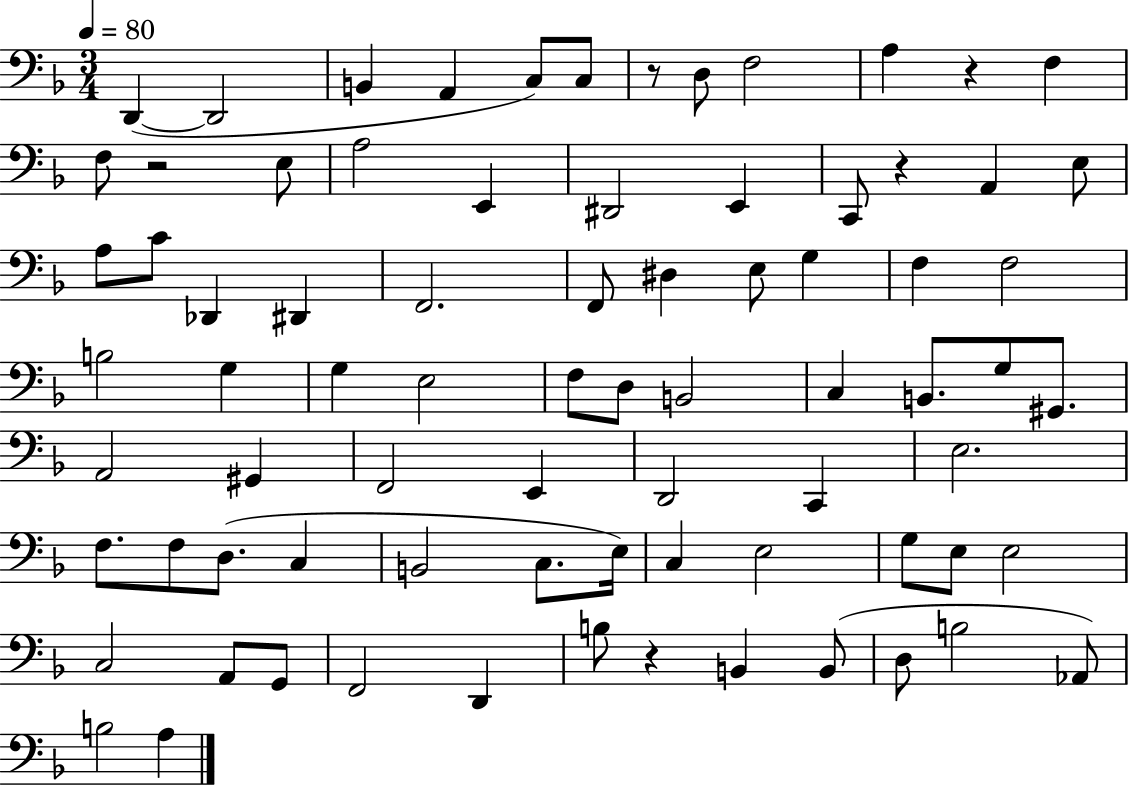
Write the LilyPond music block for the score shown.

{
  \clef bass
  \numericTimeSignature
  \time 3/4
  \key f \major
  \tempo 4 = 80
  d,4~( d,2 | b,4 a,4 c8) c8 | r8 d8 f2 | a4 r4 f4 | \break f8 r2 e8 | a2 e,4 | dis,2 e,4 | c,8 r4 a,4 e8 | \break a8 c'8 des,4 dis,4 | f,2. | f,8 dis4 e8 g4 | f4 f2 | \break b2 g4 | g4 e2 | f8 d8 b,2 | c4 b,8. g8 gis,8. | \break a,2 gis,4 | f,2 e,4 | d,2 c,4 | e2. | \break f8. f8 d8.( c4 | b,2 c8. e16) | c4 e2 | g8 e8 e2 | \break c2 a,8 g,8 | f,2 d,4 | b8 r4 b,4 b,8( | d8 b2 aes,8) | \break b2 a4 | \bar "|."
}